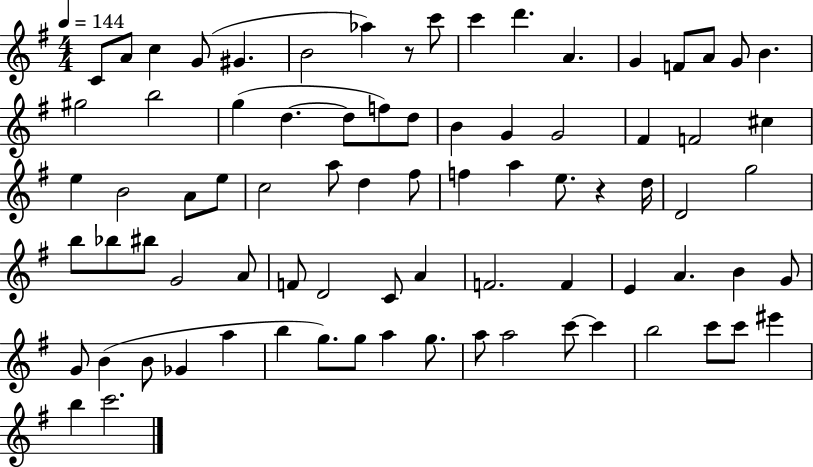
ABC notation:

X:1
T:
M:4/4
L:1/8
Q:1/4=144
K:G
C A c2 (G ^G3 | B4 _a2) z c' | c'2 d'3 A3 | G2 =F A G B3 |
^g4 b4 | (g2 d3- d =f) d | B2 G2 G4 | F2 =F4 ^c2 |
e2 B4 A e | c4 a d2 f | =f2 a2 e3/2 z2 d/2 | D4 g4 |
b _b ^b G4 A | =F D4 C A2 | =F6 =F2 | E2 A3 B2 G |
G (B2 B _G2 a2 | b2 g3/2) g a2 g3/2 | a a4 c'- c'2 | b4 c' c' ^e'2 |
b2 c'6 |]